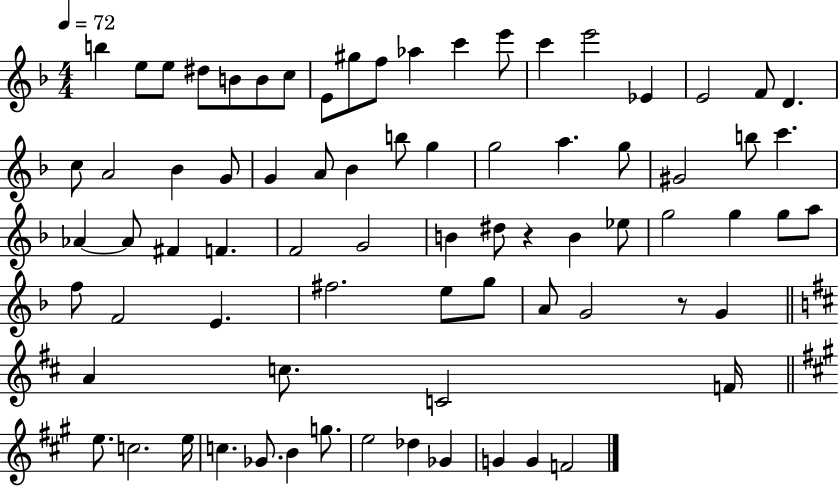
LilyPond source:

{
  \clef treble
  \numericTimeSignature
  \time 4/4
  \key f \major
  \tempo 4 = 72
  b''4 e''8 e''8 dis''8 b'8 b'8 c''8 | e'8 gis''8 f''8 aes''4 c'''4 e'''8 | c'''4 e'''2 ees'4 | e'2 f'8 d'4. | \break c''8 a'2 bes'4 g'8 | g'4 a'8 bes'4 b''8 g''4 | g''2 a''4. g''8 | gis'2 b''8 c'''4. | \break aes'4~ aes'8 fis'4 f'4. | f'2 g'2 | b'4 dis''8 r4 b'4 ees''8 | g''2 g''4 g''8 a''8 | \break f''8 f'2 e'4. | fis''2. e''8 g''8 | a'8 g'2 r8 g'4 | \bar "||" \break \key d \major a'4 c''8. c'2 f'16 | \bar "||" \break \key a \major e''8. c''2. e''16 | c''4. ges'8. b'4 g''8. | e''2 des''4 ges'4 | g'4 g'4 f'2 | \break \bar "|."
}